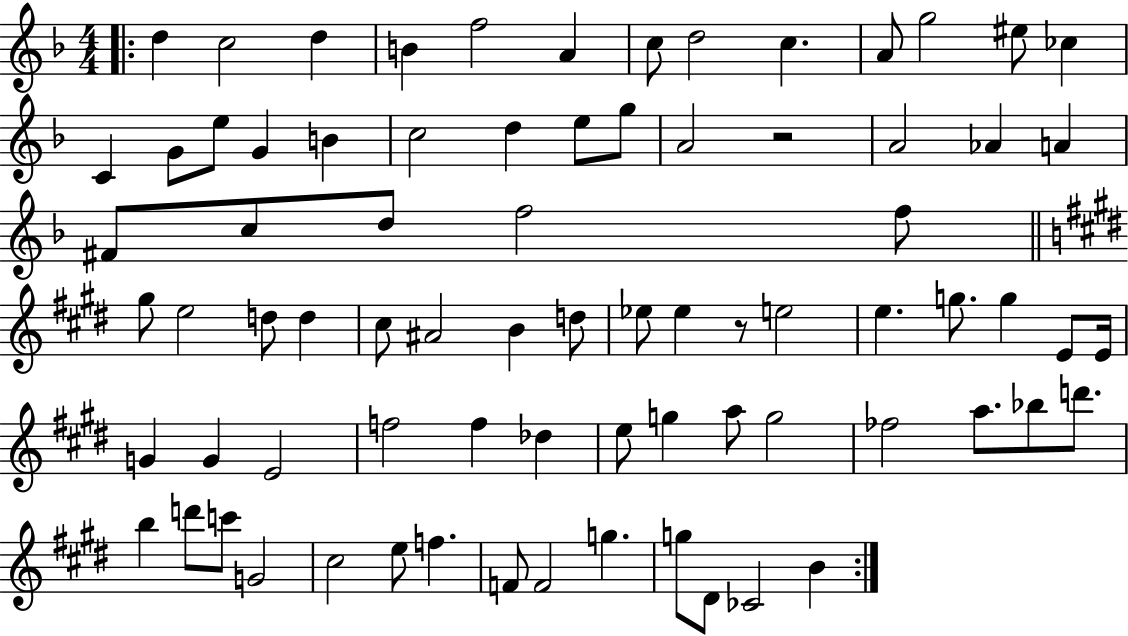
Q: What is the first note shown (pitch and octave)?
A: D5